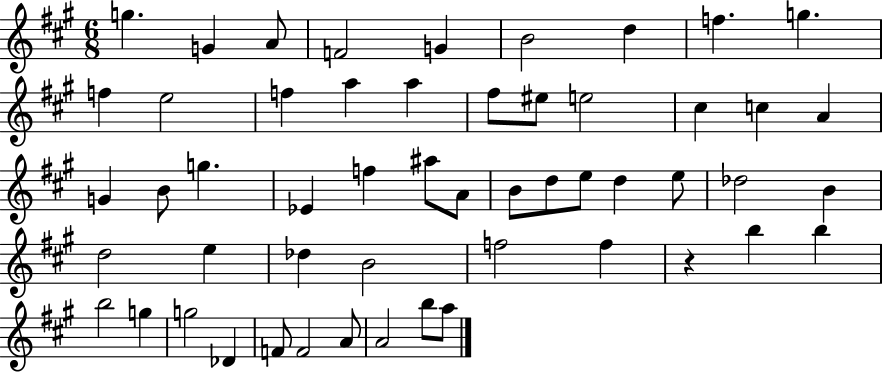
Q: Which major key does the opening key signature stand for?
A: A major